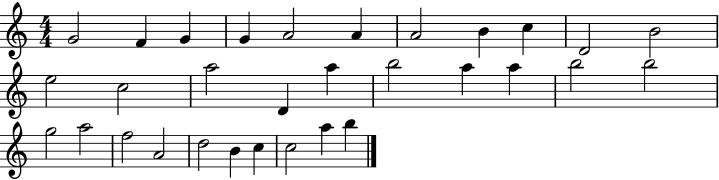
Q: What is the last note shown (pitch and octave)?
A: B5